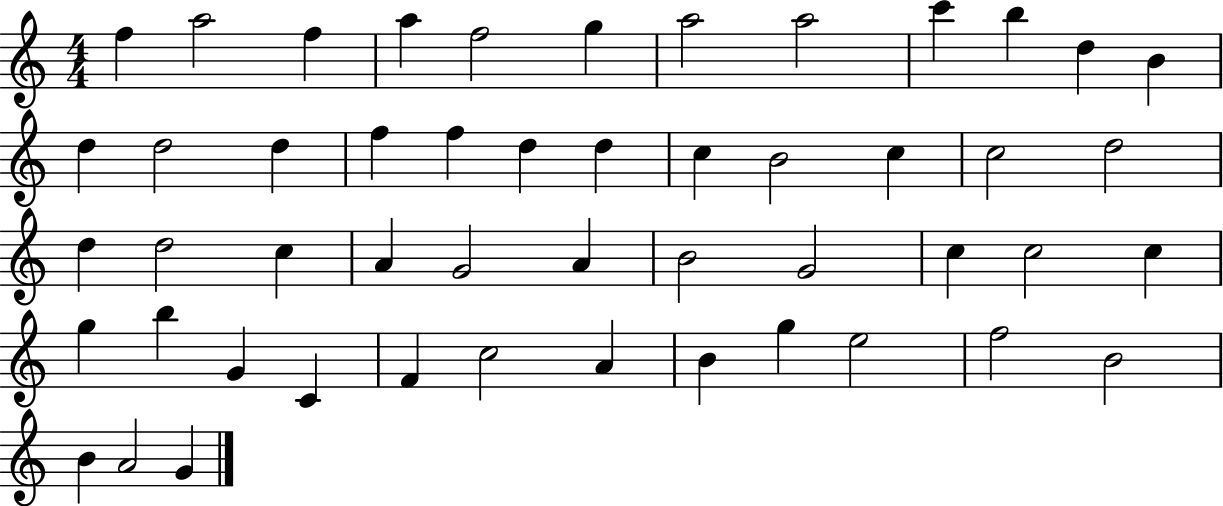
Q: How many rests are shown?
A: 0